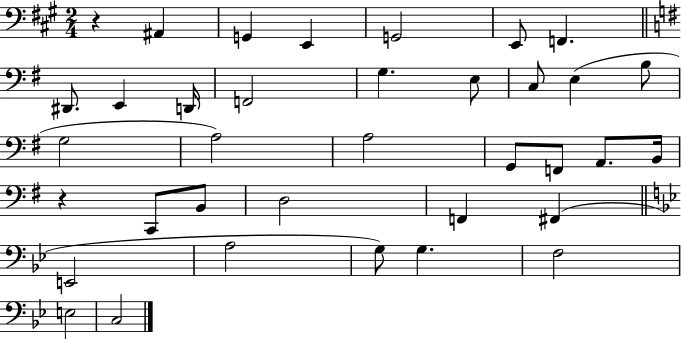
R/q A#2/q G2/q E2/q G2/h E2/e F2/q. D#2/e. E2/q D2/s F2/h G3/q. E3/e C3/e E3/q B3/e G3/h A3/h A3/h G2/e F2/e A2/e. B2/s R/q C2/e B2/e D3/h F2/q F#2/q E2/h A3/h G3/e G3/q. F3/h E3/h C3/h